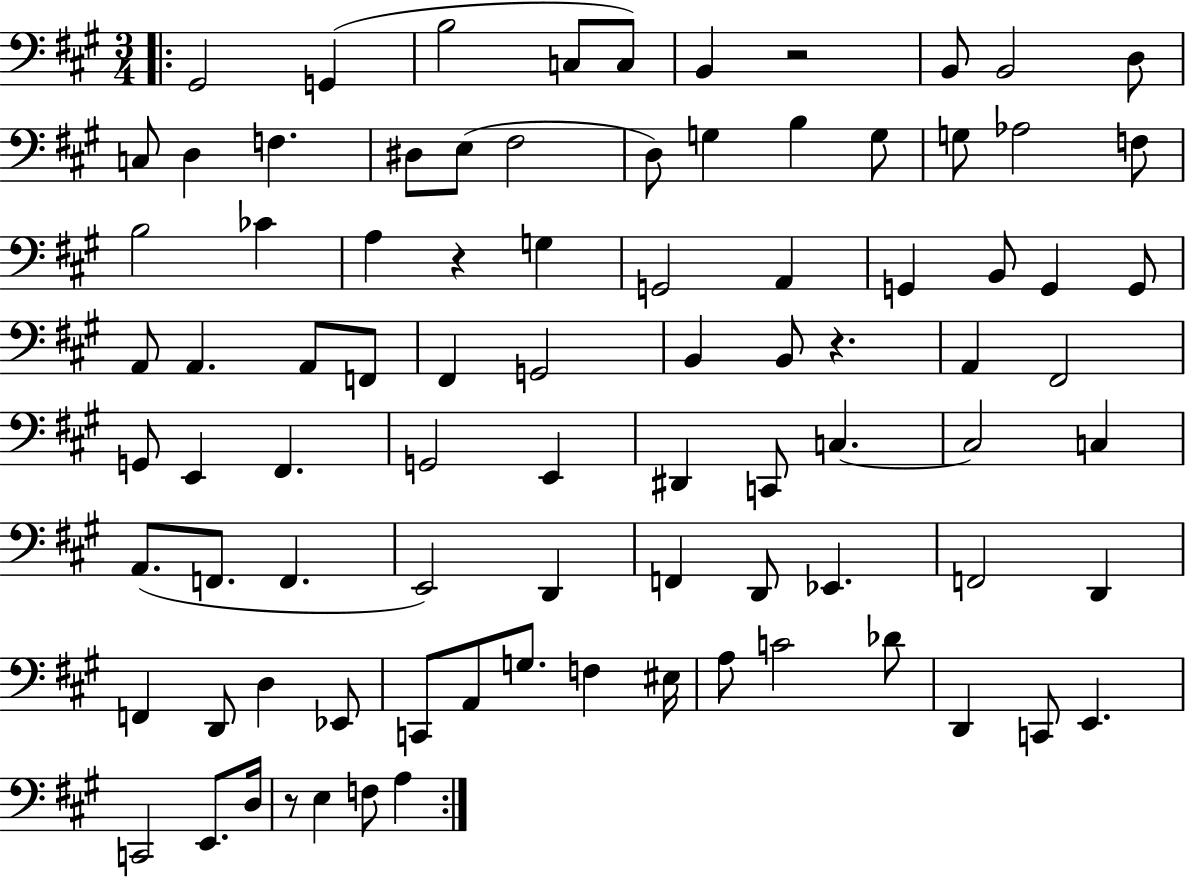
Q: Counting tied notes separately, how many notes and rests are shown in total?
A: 87